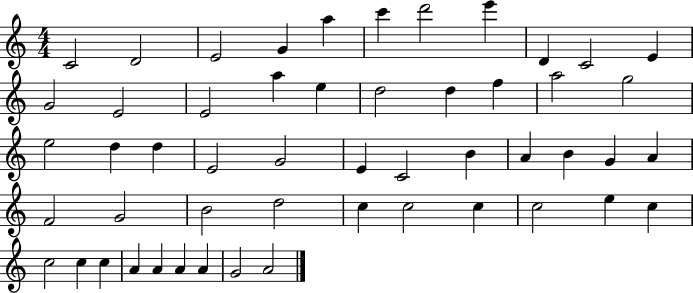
C4/h D4/h E4/h G4/q A5/q C6/q D6/h E6/q D4/q C4/h E4/q G4/h E4/h E4/h A5/q E5/q D5/h D5/q F5/q A5/h G5/h E5/h D5/q D5/q E4/h G4/h E4/q C4/h B4/q A4/q B4/q G4/q A4/q F4/h G4/h B4/h D5/h C5/q C5/h C5/q C5/h E5/q C5/q C5/h C5/q C5/q A4/q A4/q A4/q A4/q G4/h A4/h